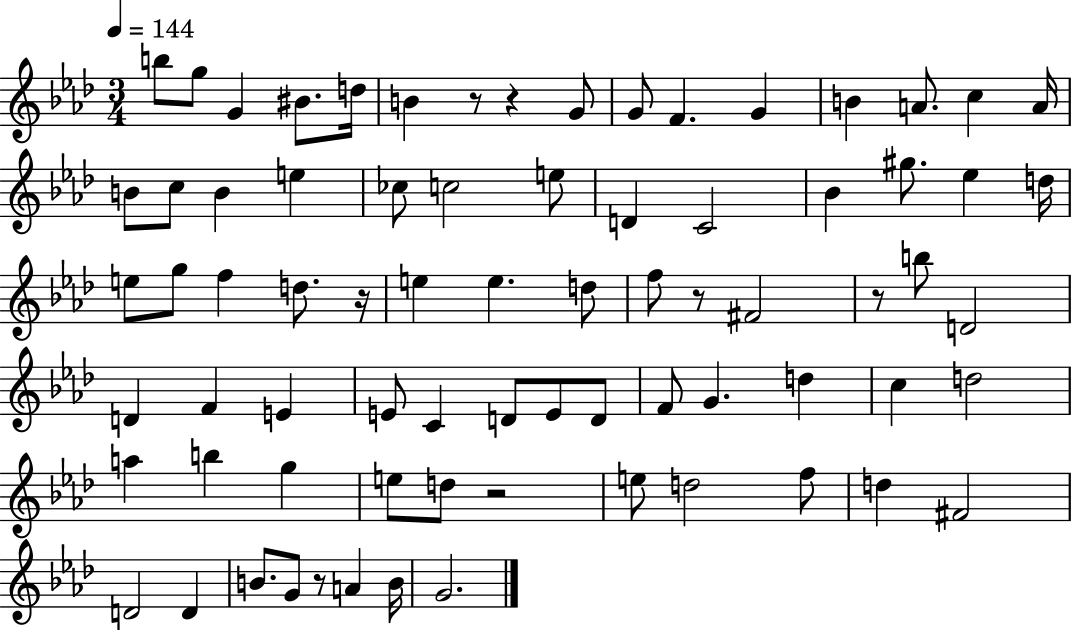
B5/e G5/e G4/q B#4/e. D5/s B4/q R/e R/q G4/e G4/e F4/q. G4/q B4/q A4/e. C5/q A4/s B4/e C5/e B4/q E5/q Cb5/e C5/h E5/e D4/q C4/h Bb4/q G#5/e. Eb5/q D5/s E5/e G5/e F5/q D5/e. R/s E5/q E5/q. D5/e F5/e R/e F#4/h R/e B5/e D4/h D4/q F4/q E4/q E4/e C4/q D4/e E4/e D4/e F4/e G4/q. D5/q C5/q D5/h A5/q B5/q G5/q E5/e D5/e R/h E5/e D5/h F5/e D5/q F#4/h D4/h D4/q B4/e. G4/e R/e A4/q B4/s G4/h.